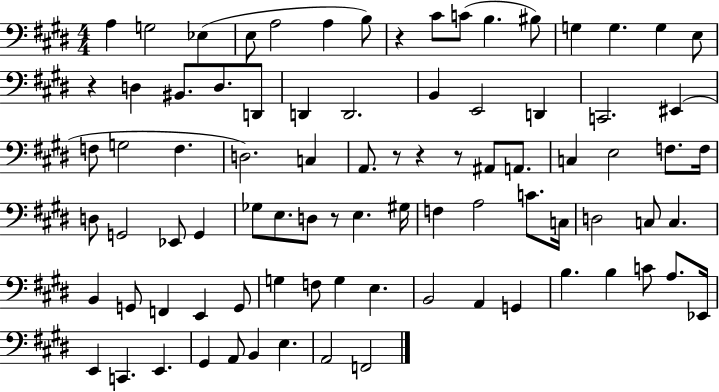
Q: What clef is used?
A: bass